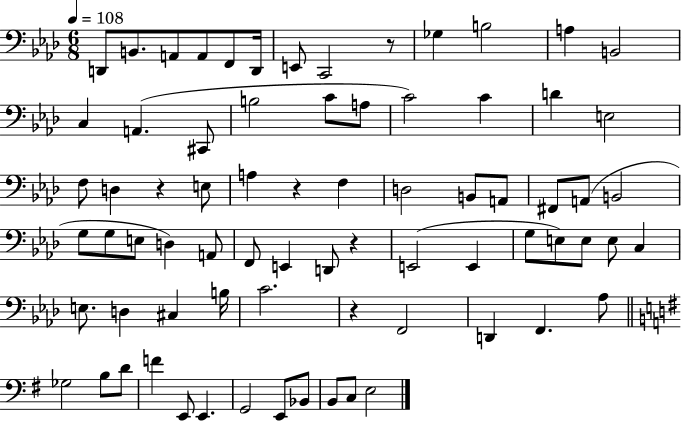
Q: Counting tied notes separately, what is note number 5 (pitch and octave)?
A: F2